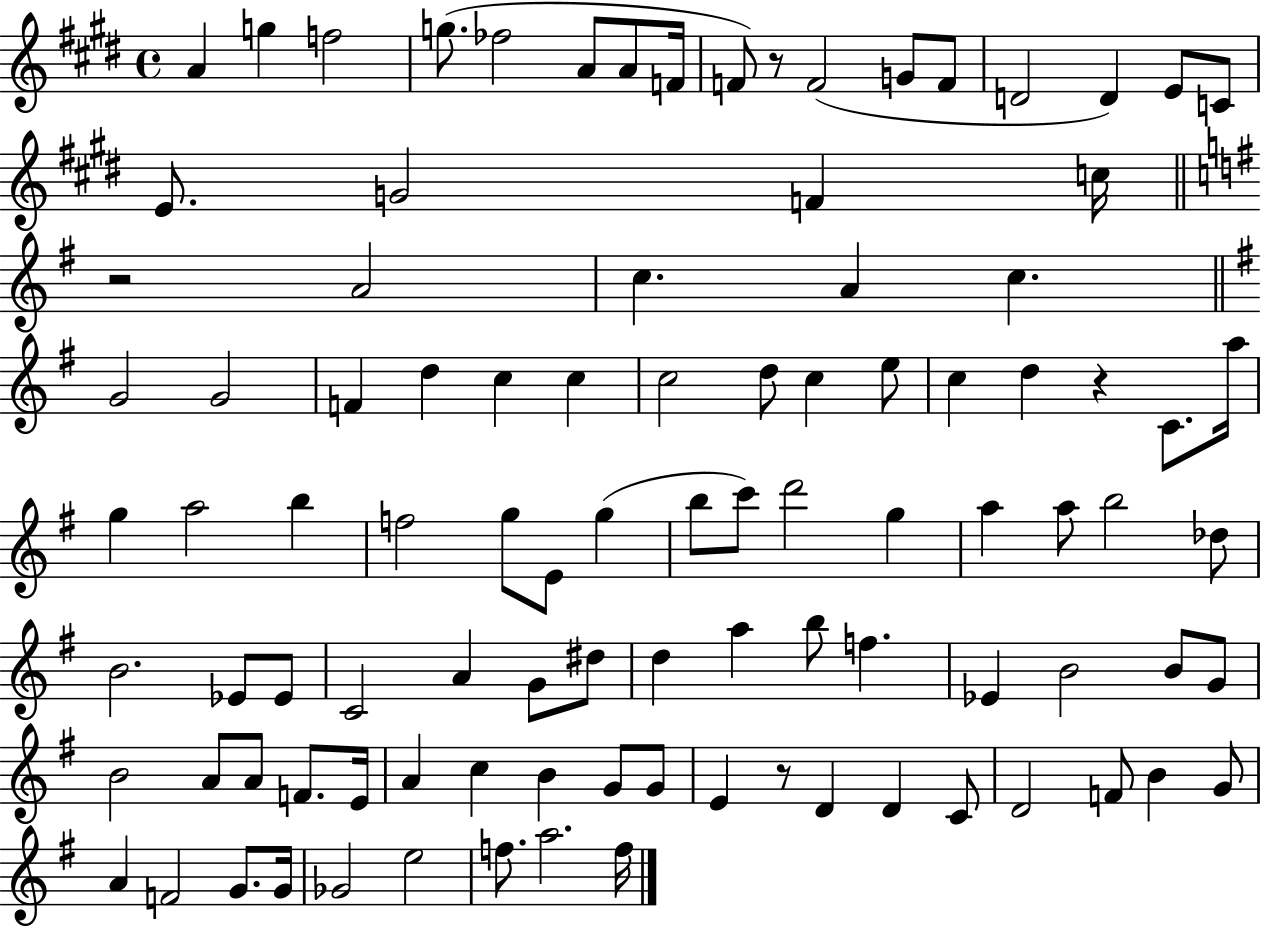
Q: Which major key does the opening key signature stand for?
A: E major